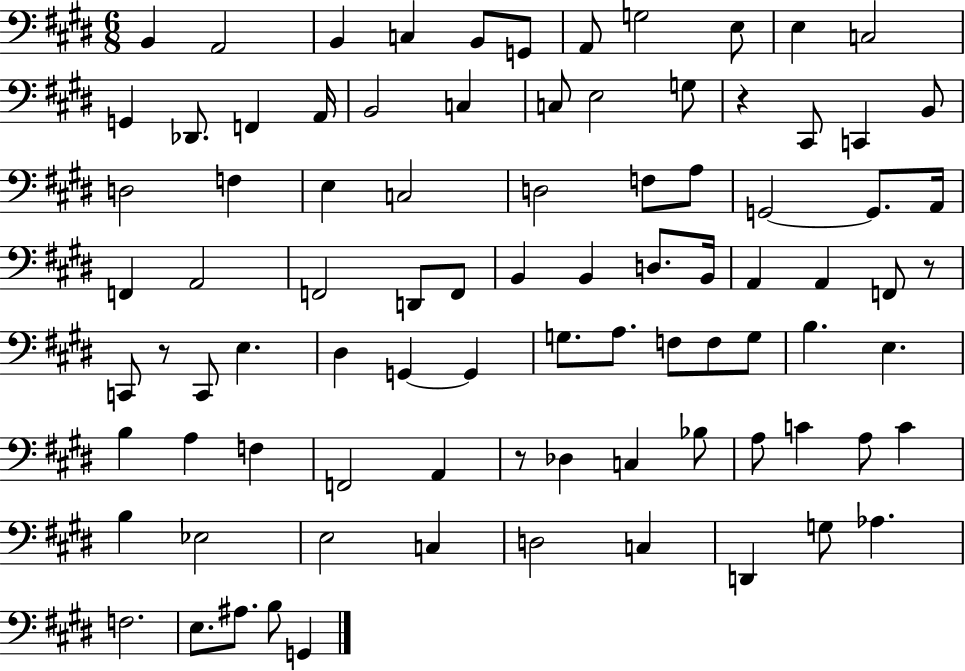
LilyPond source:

{
  \clef bass
  \numericTimeSignature
  \time 6/8
  \key e \major
  b,4 a,2 | b,4 c4 b,8 g,8 | a,8 g2 e8 | e4 c2 | \break g,4 des,8. f,4 a,16 | b,2 c4 | c8 e2 g8 | r4 cis,8 c,4 b,8 | \break d2 f4 | e4 c2 | d2 f8 a8 | g,2~ g,8. a,16 | \break f,4 a,2 | f,2 d,8 f,8 | b,4 b,4 d8. b,16 | a,4 a,4 f,8 r8 | \break c,8 r8 c,8 e4. | dis4 g,4~ g,4 | g8. a8. f8 f8 g8 | b4. e4. | \break b4 a4 f4 | f,2 a,4 | r8 des4 c4 bes8 | a8 c'4 a8 c'4 | \break b4 ees2 | e2 c4 | d2 c4 | d,4 g8 aes4. | \break f2. | e8. ais8. b8 g,4 | \bar "|."
}